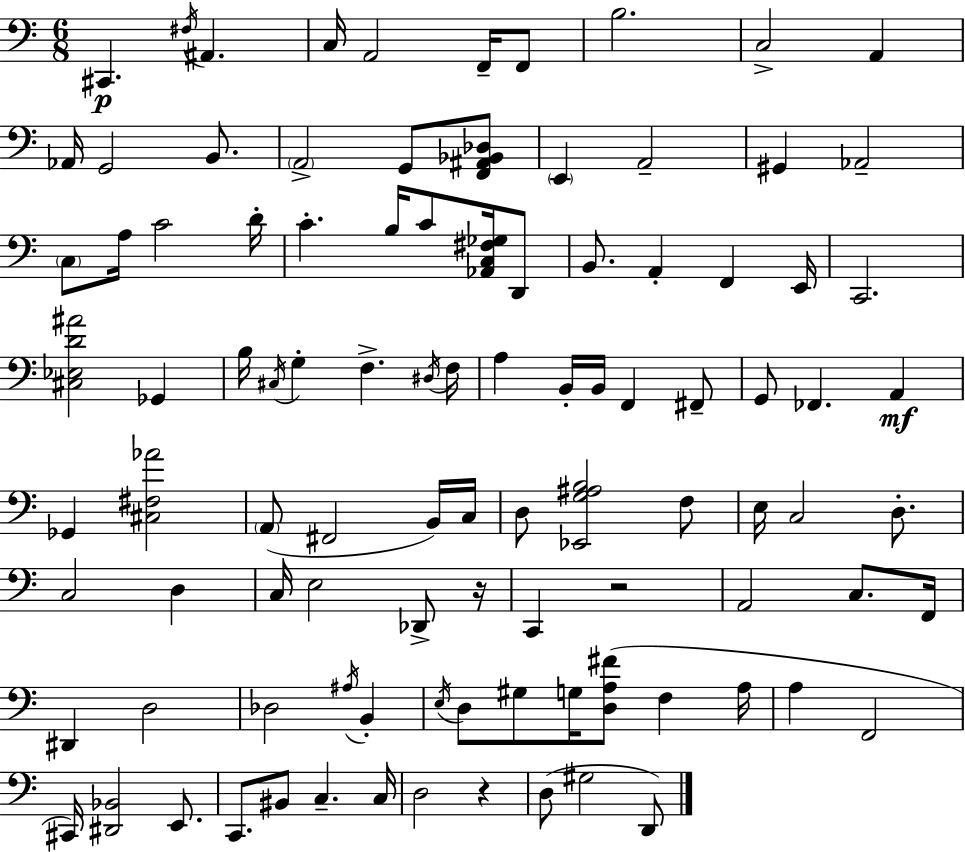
C#2/q. {F#3/s} A#2/q. C3/s A2/h F2/s F2/e B3/h. C3/h A2/q Ab2/s G2/h B2/e. A2/h G2/e [F2,A#2,Bb2,Db3]/e E2/q A2/h G#2/q Ab2/h C3/e A3/s C4/h D4/s C4/q. B3/s C4/e [Ab2,C3,F#3,Gb3]/s D2/e B2/e. A2/q F2/q E2/s C2/h. [C#3,Eb3,D4,A#4]/h Gb2/q B3/s {C#3/s} G3/q F3/q. {D#3/s} F3/s A3/q B2/s B2/s F2/q F#2/e G2/e Fb2/q. A2/q Gb2/q [C#3,F#3,Ab4]/h A2/e F#2/h B2/s C3/s D3/e [Eb2,G3,A#3,B3]/h F3/e E3/s C3/h D3/e. C3/h D3/q C3/s E3/h Db2/e R/s C2/q R/h A2/h C3/e. F2/s D#2/q D3/h Db3/h {A#3/s} B2/q {E3/s} D3/e G#3/e G3/s [D3,A3,F#4]/e F3/q A3/s A3/q F2/h C#2/s [D#2,Bb2]/h E2/e. C2/e. B#2/e C3/q. C3/s D3/h R/q D3/e G#3/h D2/e